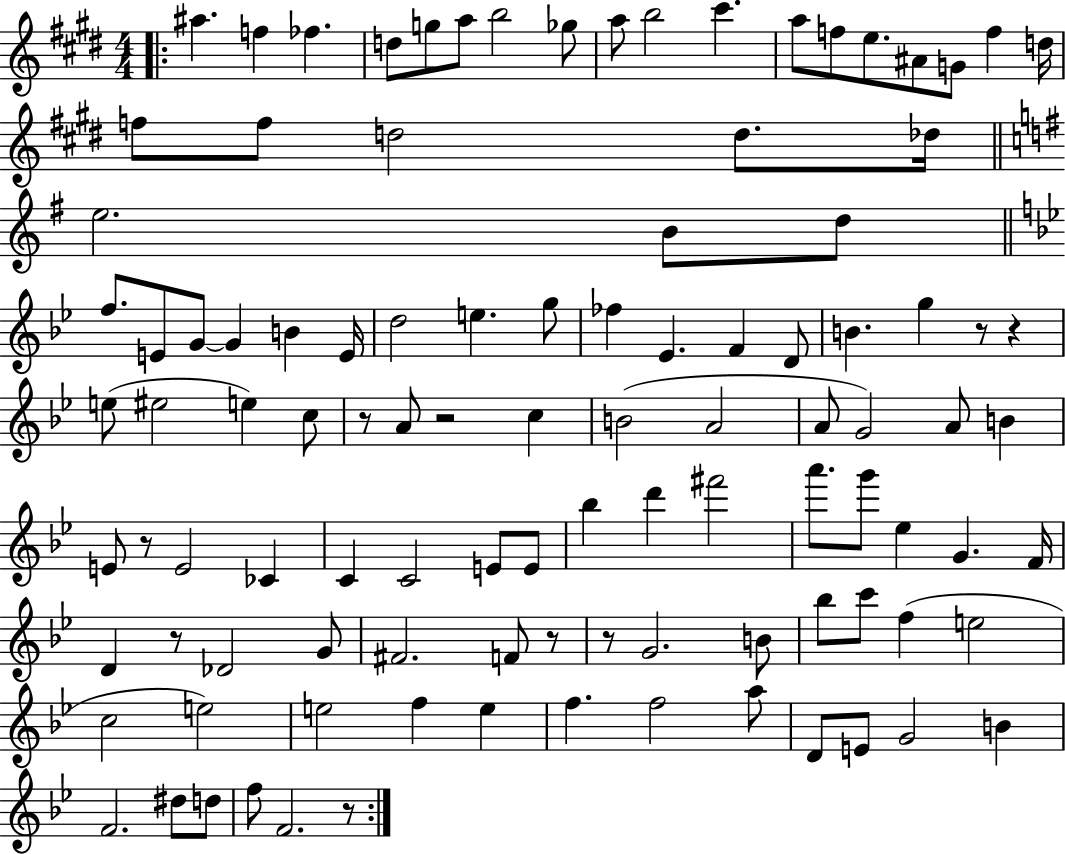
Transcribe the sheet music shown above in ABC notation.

X:1
T:
M:4/4
L:1/8
K:E
|: ^a3 =f2 _f3 | =d =g a b4 _g | a b4 c'3 | a =f e3/2 ^A =G =f2 =d/2 |
=f =f =d4 =d3/2 _d/2 ||
K:G
e6 B d ||
K:Bb
f3/2 =E G- G2 =B2 =E/2 | d4 =e3 g | _f2 E3 =F2 D | =B3 g2 z z2 |
(=e ^e4 =e2) c | z A z4 c2 | (=B4 A4 | A G4) A =B2 |
=E z =E4 _C2 | C2 C4 =E =E | b2 d'2 ^f'4 | a'3/2 g' e2 G3 F/2 |
D2 z _D4 G | ^F6 =F z | z G6 =B | b c' (f2 =e4 |
c4 =e4) | =e4 f2 =e2 | f3 f4 a | D =E G4 =B2 |
F6 ^d =d | f F6 z :|